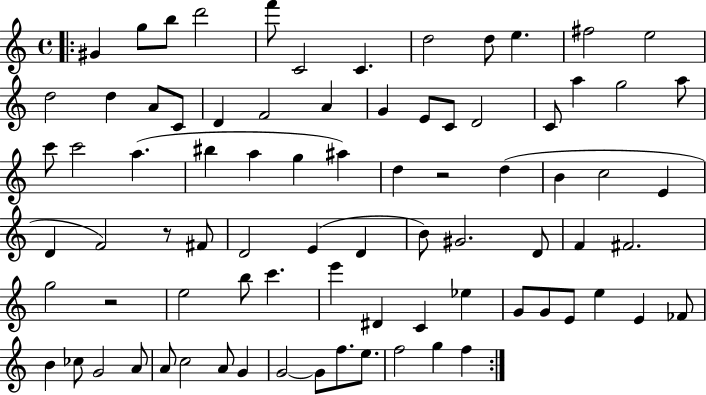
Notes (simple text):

G#4/q G5/e B5/e D6/h F6/e C4/h C4/q. D5/h D5/e E5/q. F#5/h E5/h D5/h D5/q A4/e C4/e D4/q F4/h A4/q G4/q E4/e C4/e D4/h C4/e A5/q G5/h A5/e C6/e C6/h A5/q. B#5/q A5/q G5/q A#5/q D5/q R/h D5/q B4/q C5/h E4/q D4/q F4/h R/e F#4/e D4/h E4/q D4/q B4/e G#4/h. D4/e F4/q F#4/h. G5/h R/h E5/h B5/e C6/q. E6/q D#4/q C4/q Eb5/q G4/e G4/e E4/e E5/q E4/q Fb4/e B4/q Cb5/e G4/h A4/e A4/e C5/h A4/e G4/q G4/h G4/e F5/e. E5/e. F5/h G5/q F5/q